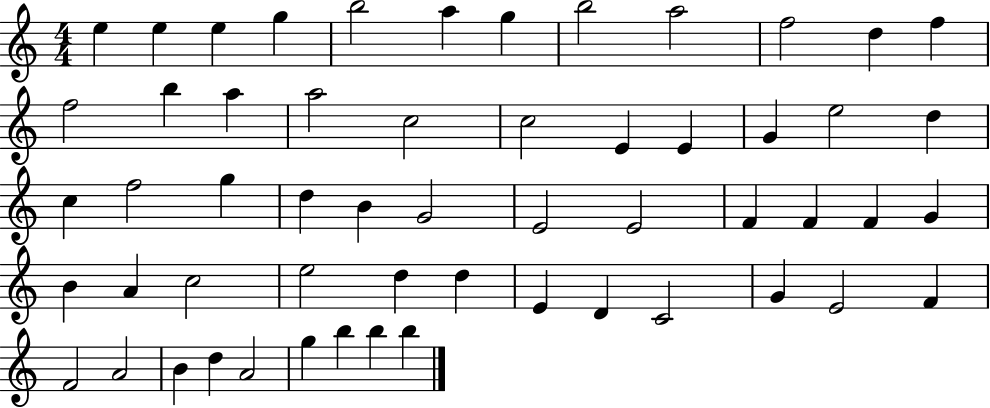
E5/q E5/q E5/q G5/q B5/h A5/q G5/q B5/h A5/h F5/h D5/q F5/q F5/h B5/q A5/q A5/h C5/h C5/h E4/q E4/q G4/q E5/h D5/q C5/q F5/h G5/q D5/q B4/q G4/h E4/h E4/h F4/q F4/q F4/q G4/q B4/q A4/q C5/h E5/h D5/q D5/q E4/q D4/q C4/h G4/q E4/h F4/q F4/h A4/h B4/q D5/q A4/h G5/q B5/q B5/q B5/q